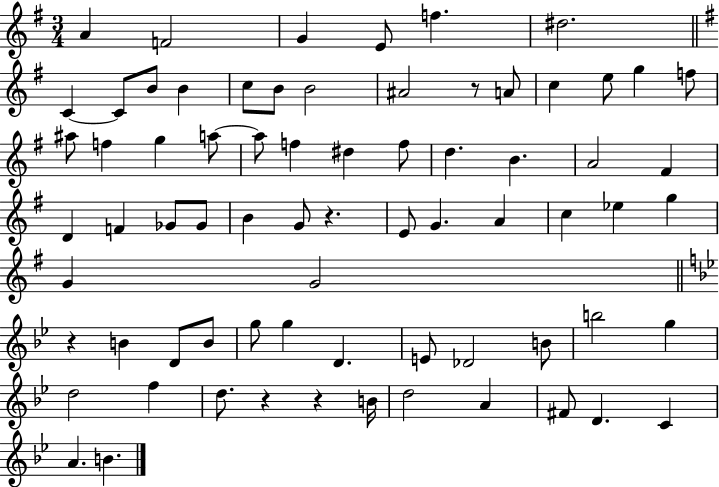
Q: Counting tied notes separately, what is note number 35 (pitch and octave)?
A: Gb4